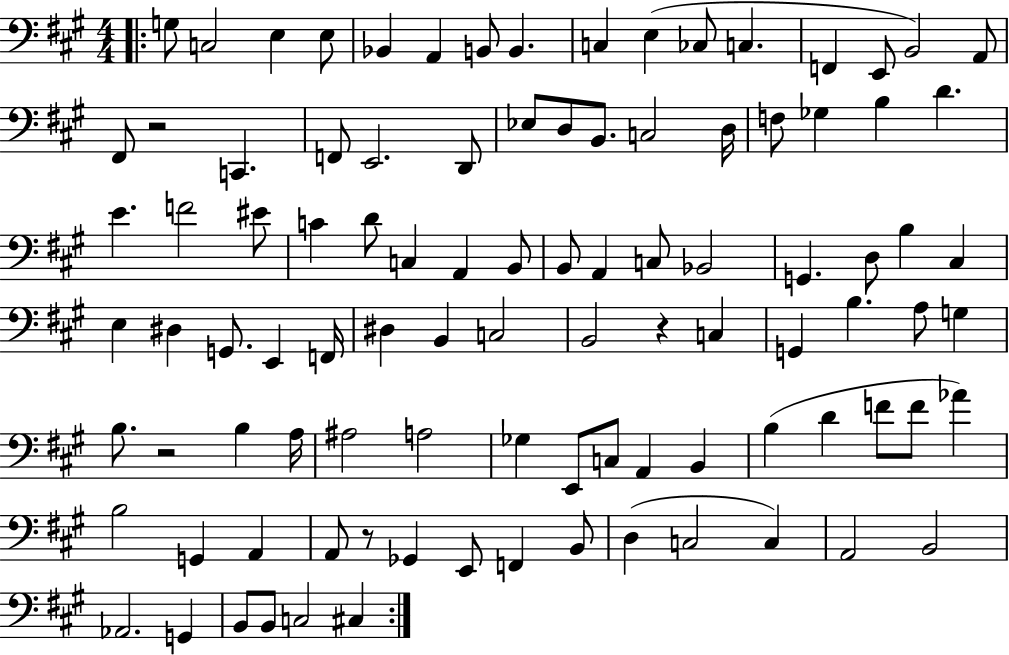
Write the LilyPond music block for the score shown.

{
  \clef bass
  \numericTimeSignature
  \time 4/4
  \key a \major
  \repeat volta 2 { \bar ".|:" g8 c2 e4 e8 | bes,4 a,4 b,8 b,4. | c4 e4( ces8 c4. | f,4 e,8 b,2) a,8 | \break fis,8 r2 c,4. | f,8 e,2. d,8 | ees8 d8 b,8. c2 d16 | f8 ges4 b4 d'4. | \break e'4. f'2 eis'8 | c'4 d'8 c4 a,4 b,8 | b,8 a,4 c8 bes,2 | g,4. d8 b4 cis4 | \break e4 dis4 g,8. e,4 f,16 | dis4 b,4 c2 | b,2 r4 c4 | g,4 b4. a8 g4 | \break b8. r2 b4 a16 | ais2 a2 | ges4 e,8 c8 a,4 b,4 | b4( d'4 f'8 f'8 aes'4) | \break b2 g,4 a,4 | a,8 r8 ges,4 e,8 f,4 b,8 | d4( c2 c4) | a,2 b,2 | \break aes,2. g,4 | b,8 b,8 c2 cis4 | }
}